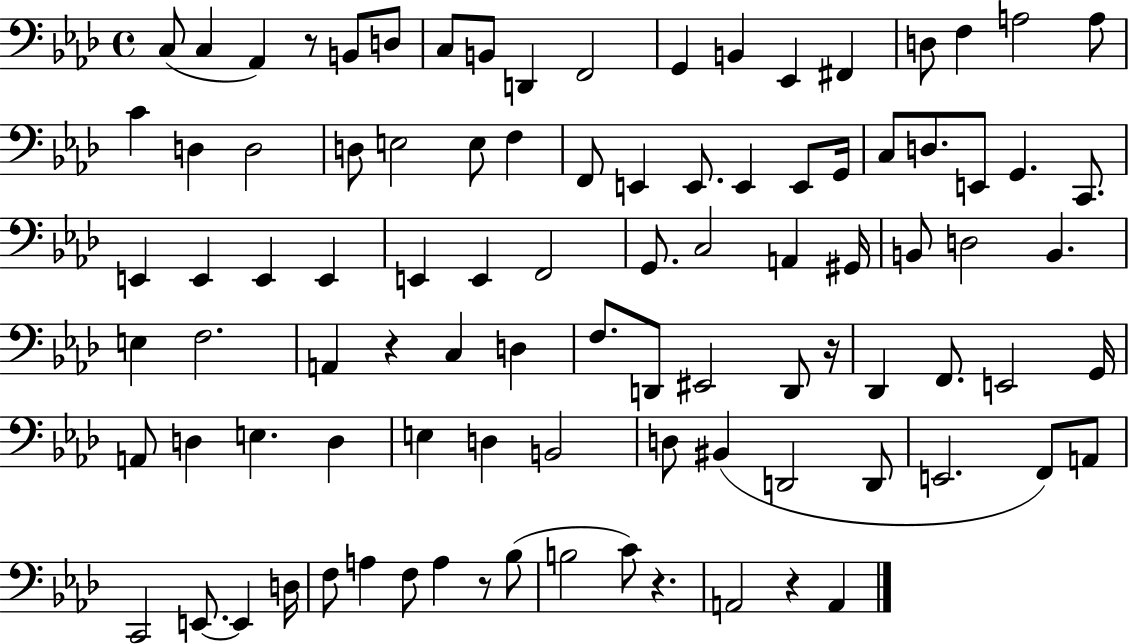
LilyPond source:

{
  \clef bass
  \time 4/4
  \defaultTimeSignature
  \key aes \major
  c8( c4 aes,4) r8 b,8 d8 | c8 b,8 d,4 f,2 | g,4 b,4 ees,4 fis,4 | d8 f4 a2 a8 | \break c'4 d4 d2 | d8 e2 e8 f4 | f,8 e,4 e,8. e,4 e,8 g,16 | c8 d8. e,8 g,4. c,8. | \break e,4 e,4 e,4 e,4 | e,4 e,4 f,2 | g,8. c2 a,4 gis,16 | b,8 d2 b,4. | \break e4 f2. | a,4 r4 c4 d4 | f8. d,8 eis,2 d,8 r16 | des,4 f,8. e,2 g,16 | \break a,8 d4 e4. d4 | e4 d4 b,2 | d8 bis,4( d,2 d,8 | e,2. f,8) a,8 | \break c,2 e,8.~ e,4 d16 | f8 a4 f8 a4 r8 bes8( | b2 c'8) r4. | a,2 r4 a,4 | \break \bar "|."
}